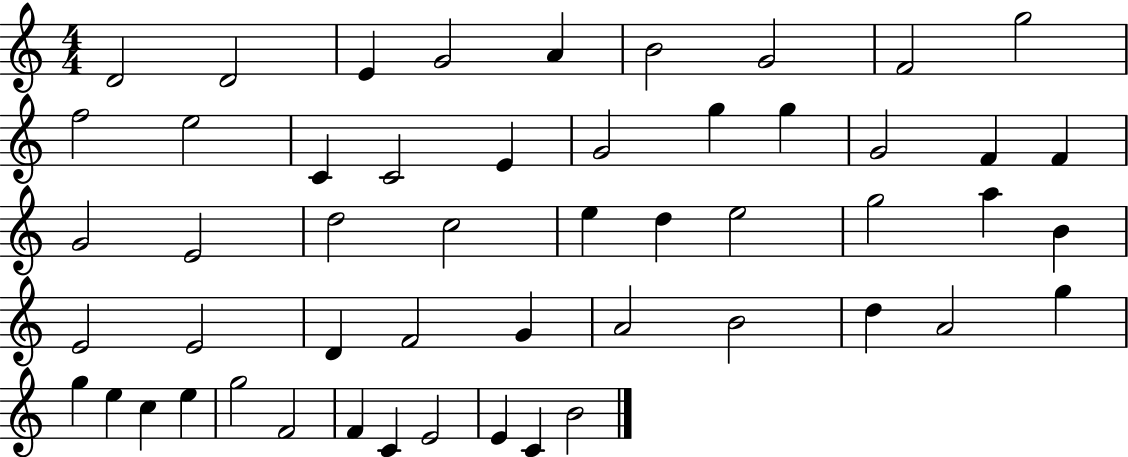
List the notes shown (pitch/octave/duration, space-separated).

D4/h D4/h E4/q G4/h A4/q B4/h G4/h F4/h G5/h F5/h E5/h C4/q C4/h E4/q G4/h G5/q G5/q G4/h F4/q F4/q G4/h E4/h D5/h C5/h E5/q D5/q E5/h G5/h A5/q B4/q E4/h E4/h D4/q F4/h G4/q A4/h B4/h D5/q A4/h G5/q G5/q E5/q C5/q E5/q G5/h F4/h F4/q C4/q E4/h E4/q C4/q B4/h